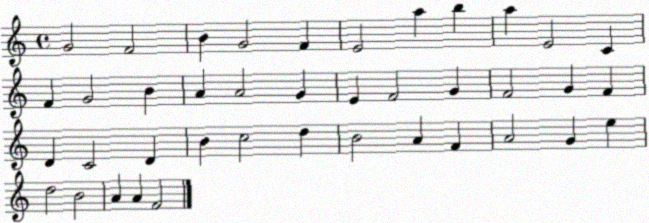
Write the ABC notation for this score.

X:1
T:
M:C
L:1/8
K:C
G4 F4 | B2 G4 F2 | E4 a2 b2 | a2 E4 C2 |
F2 G4 B2 | A2 A4 G2 | E2 F4 G2 | F4 G2 F2 |
D2 C4 D2 | B2 c4 d2 | B4 A2 F2 | A4 G2 e2 |
d4 B4 | A2 A2 F4 |]